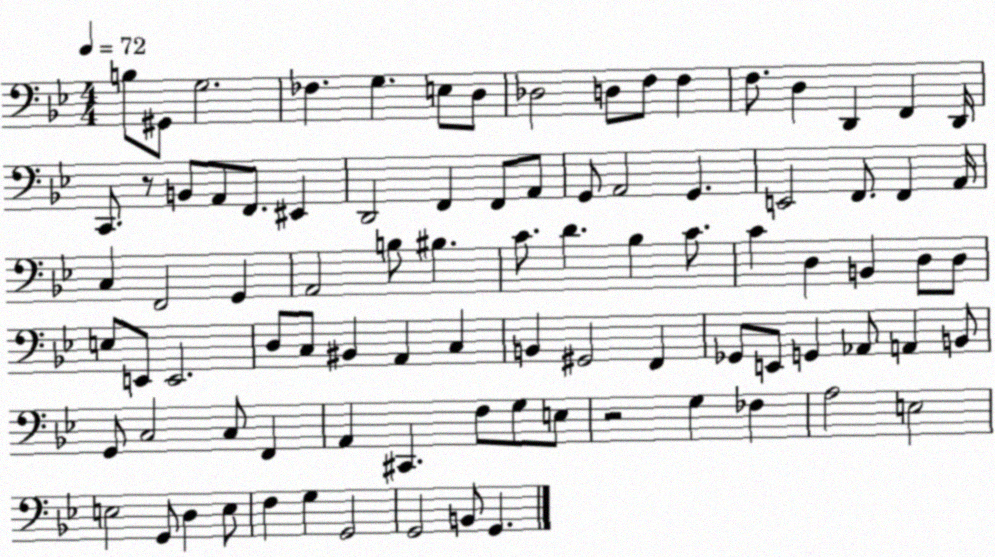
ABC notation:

X:1
T:
M:4/4
L:1/8
Q:1/4=72
K:Bb clef=bass
=B, ^G,, =G,6 | _F,3 G,3 =E, D, | _D,4 =D, F, F,2 | F,3/2 D,2 D,,2 F,,2 D,,/2 |
C,,3/2 z =B,, A,, F,,3/2 ^E,,2 | D,,4 F,,2 F,, A,, | G,, A,,4 G,,3 | =E,,4 F,,3/2 F,,2 A,,/2 |
C,2 F,,4 G,,2 | A,,4 =B, ^B,3 | C3/2 D3 B,2 C3/2 | C2 D,2 =B,,2 D, D, |
=E, =E,, =E,,6 | D, C, ^B,,2 A,,2 C,2 | =B,,2 ^G,,4 F,,2 | _G,, =E,, =G,,2 _A,, =A,,2 =B,, |
G,, C,4 C, F,,2 | A,,2 ^C,,3 F, G, =E, | z4 G,2 _F,2 | A,4 =E,4 |
=E,4 G,, D,2 =E, | F,2 G,2 G,,4 | G,,4 =B,, G,,3 |]